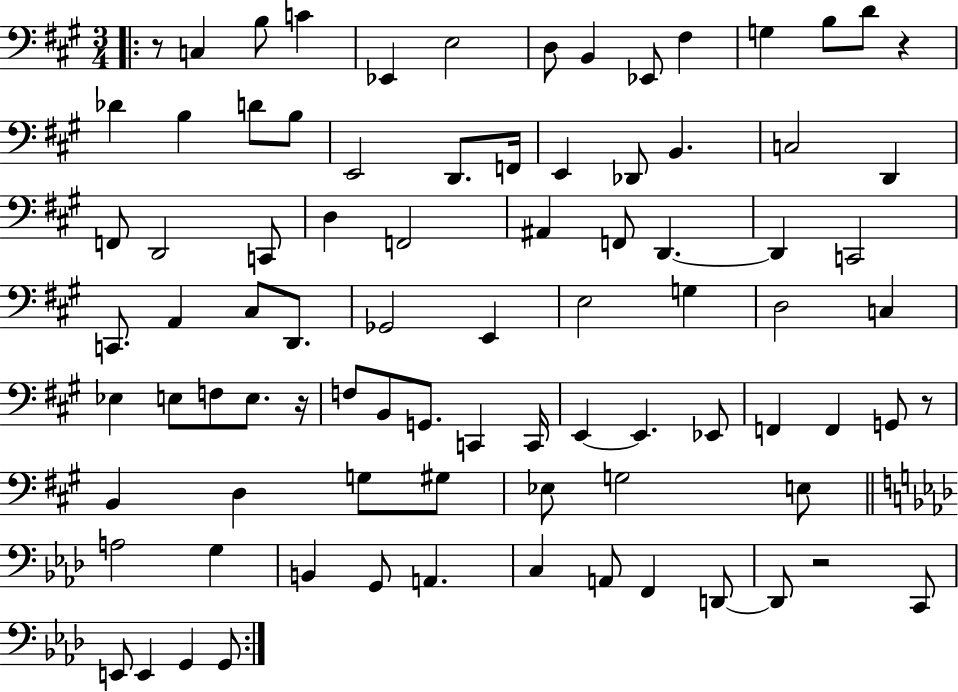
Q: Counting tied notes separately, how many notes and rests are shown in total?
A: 86